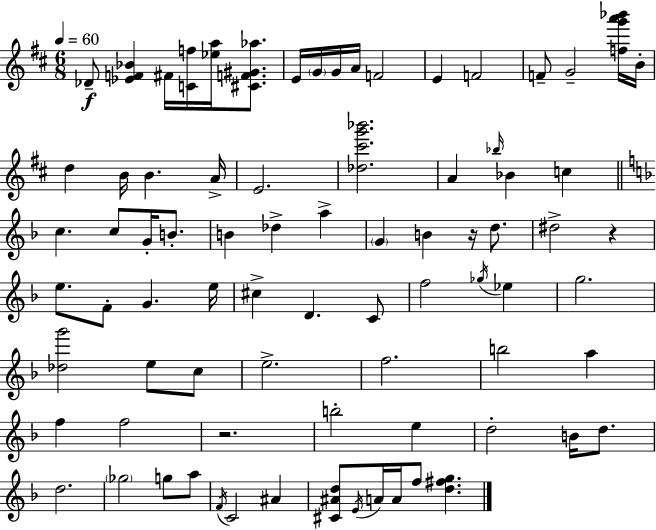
X:1
T:
M:6/8
L:1/8
Q:1/4=60
K:D
!f!!tenuto!_D [_E=F_B]2 ^F/2 [=C=f]/2 [_ea]/2 [^C=F^G_a]3/2 | E/2 G/2 G/2 A/2 =F4 | E2 =F4 | !tenuto!=F !tenuto!G4 [=fg'a'_b']/2 .=B/2 |
d2 B/2 B3 !accent!A/2 | E6 | [_dc'g'_b']6 | A2 {_b/2} _B2 =c2 ||
K:Dm
c3 c .G/2 .=B3/2 | =B2 !accent!_d2 !accent!a2 | G2 =B2 z/2 d3/2 | !accent!^d4 z2 |
e3/2 .F G3 e/2 | !accent!^c2 D3 =C | f4 {/_g/2} _e2 | g6 |
[_dg']4 e c | !accent!e6 | f6 | =b4 a2 |
f2 f4 | z6 | .=b4 e2 | .d4 =B/2 d3/2 |
d6 | _g4 =g a | {/F/2} C4 ^A2 | [^C^Ad] {/E/2} =A/2 =A/2 f [d^fg]3 |]